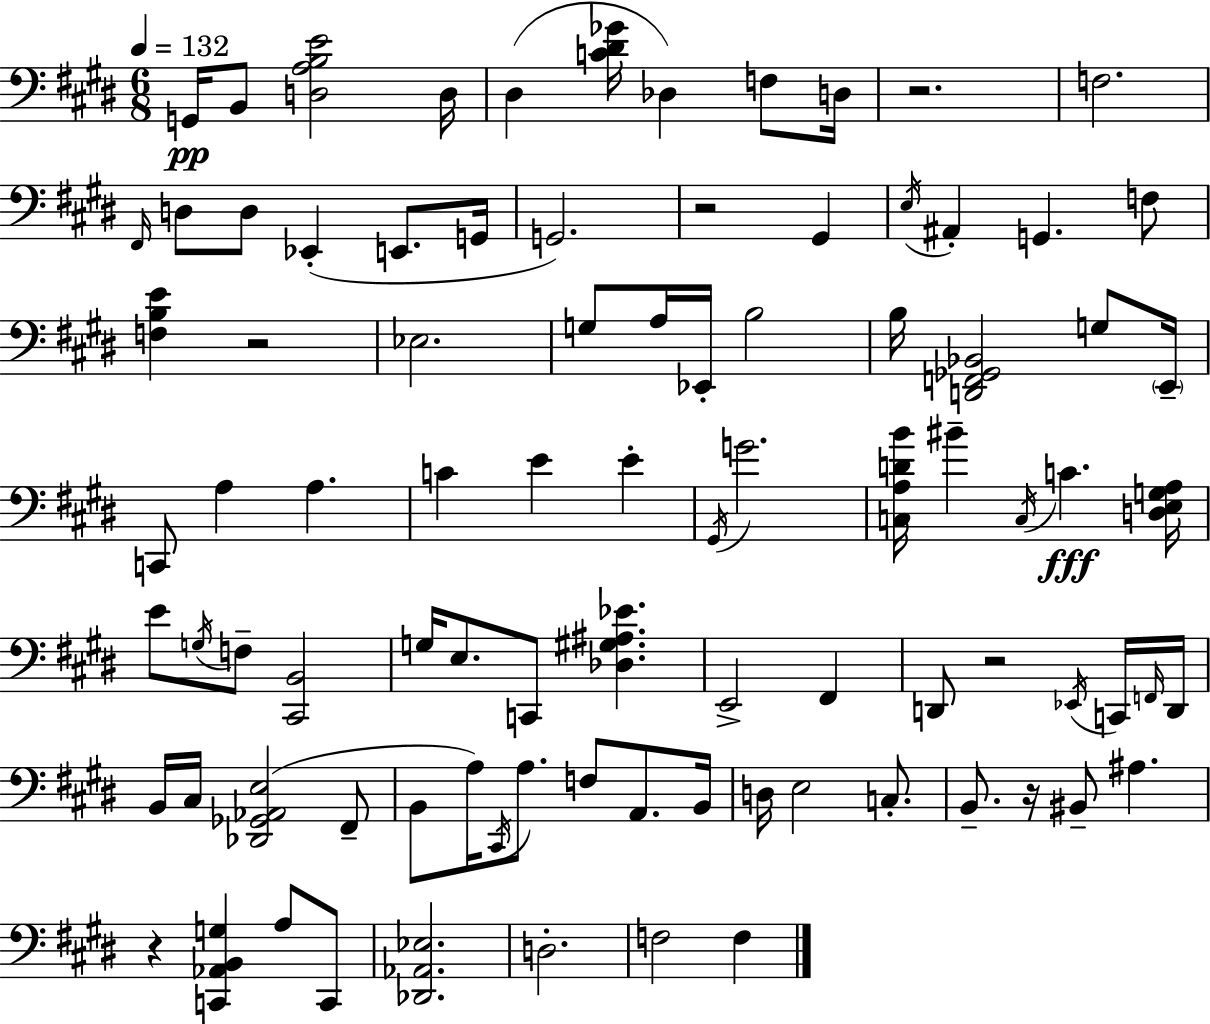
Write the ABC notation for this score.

X:1
T:
M:6/8
L:1/8
Q:1/4=132
K:E clef=bass
!pp!=G,,/2 B,, [=D,A,B,E]4 =D,/2 | (D,2 [=CD_G]/2 _D,2) =F, =D,/2 | z6 | =F,6 |
{F,,/2} =D, =D, (._E,,2 =E,,3/2 =G,,/2 | =G,,6) | z4 G,,2 | {/E,/2} .^A,,2 =G,,3 =F, |
[=F,B,E]2 z4 | _E,6 | =G, A,/2 ._E,,/2 B,4 | B,/2 [=D,,=F,,_G,,_B,,]4 =G, !tenuto!E,,/2 |
=C,, A,2 A,3 | =C2 E2 .E2 | {/G,,/2} =G6 | [=C,A,=DB]/2 !tenuto!^B2 {/=C,/2} !fff!=C3 [=D,E,=G,A,]/2 |
E {/=G,/2} !tenuto!=F, [C,,B,,]4 | =G,/2 E,3/2 =C,, [_D,^G,^A,_E]3 | !accent!E,,4 F,,2 | =D,, z4 {/_E,,/2} =C,,/2 {=F,,/2} =D,,/2 |
B,,/2 C,/2 ([_D,,_G,,_A,,E,]4 !tenuto!F,, | B,, A,/2) {/C,,/2} A,3/2 =F, A,,3/2 B,,/2 | =D,/2 E,4 .=C,3/2 | !tenuto!B,,3/2 z/2 !tenuto!^B,, ^A,3 |
z2 [=C,,_A,,B,,=G,]2 =A, =C,, | [_D,,_A,,_E,]6 | .=D,6 | =F,4 =F,2 |]